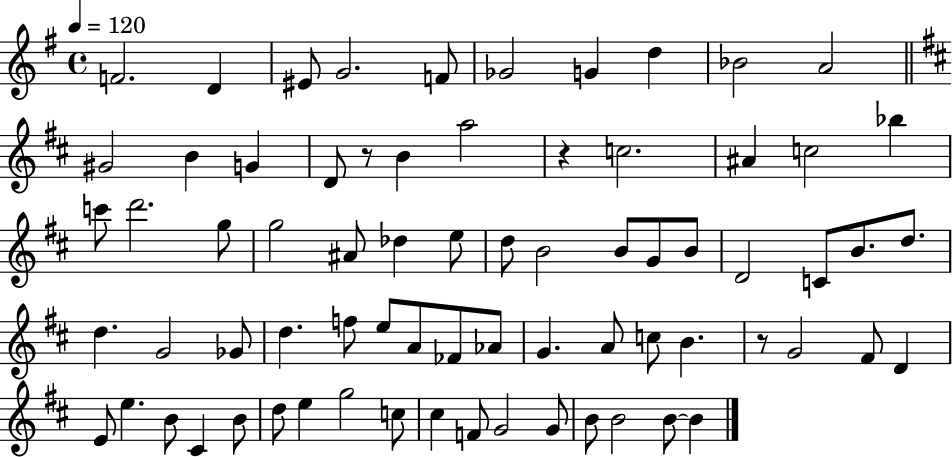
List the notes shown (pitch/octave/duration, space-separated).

F4/h. D4/q E#4/e G4/h. F4/e Gb4/h G4/q D5/q Bb4/h A4/h G#4/h B4/q G4/q D4/e R/e B4/q A5/h R/q C5/h. A#4/q C5/h Bb5/q C6/e D6/h. G5/e G5/h A#4/e Db5/q E5/e D5/e B4/h B4/e G4/e B4/e D4/h C4/e B4/e. D5/e. D5/q. G4/h Gb4/e D5/q. F5/e E5/e A4/e Fb4/e Ab4/e G4/q. A4/e C5/e B4/q. R/e G4/h F#4/e D4/q E4/e E5/q. B4/e C#4/q B4/e D5/e E5/q G5/h C5/e C#5/q F4/e G4/h G4/e B4/e B4/h B4/e B4/q